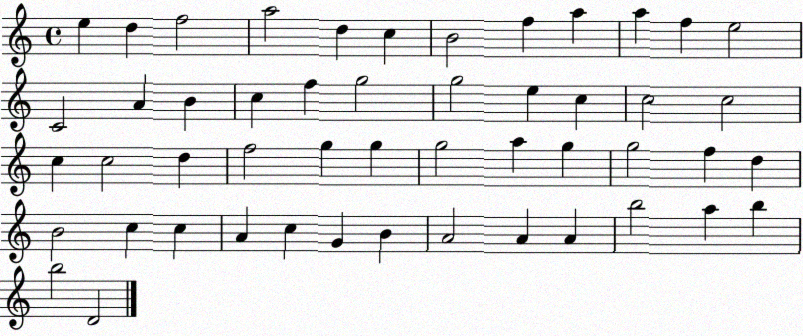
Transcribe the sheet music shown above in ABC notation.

X:1
T:
M:C
L:1/8
K:C
e2 d2 f4 | a4 d2 c2 | B4 f2 a2 | a2 f2 e4 |
C4 A2 B2 | c2 f2 g4 | g4 e2 c2 | c4 c4 |
c2 c4 d2 | f4 g2 g2 | g4 a2 g2 | g4 f2 d2 |
B4 c2 c2 | A2 c2 G2 B2 | A4 A2 A2 | b4 a2 b2 |
b4 D4 |]